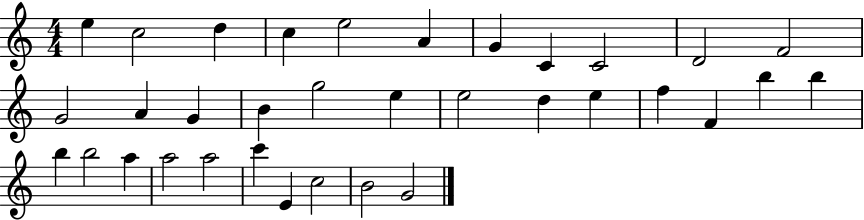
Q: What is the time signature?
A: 4/4